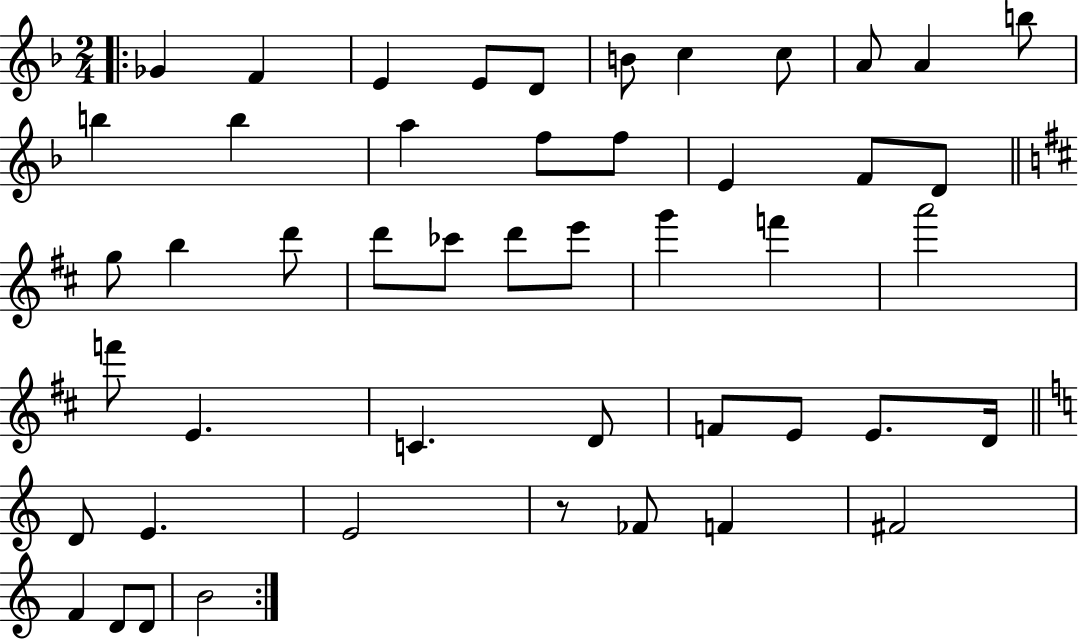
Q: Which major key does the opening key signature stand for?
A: F major